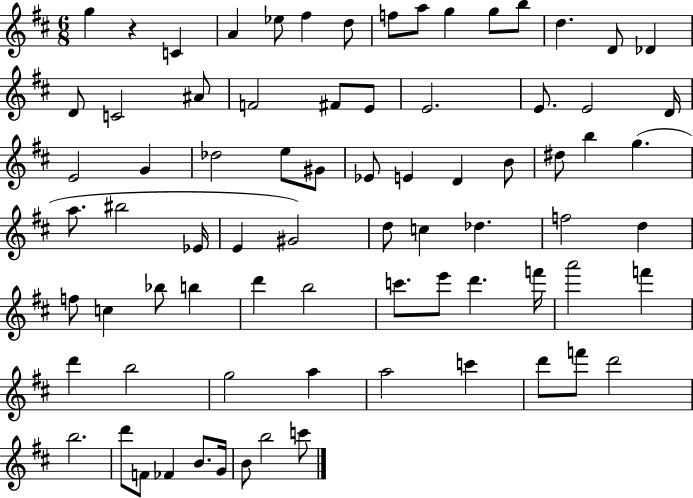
G5/q R/q C4/q A4/q Eb5/e F#5/q D5/e F5/e A5/e G5/q G5/e B5/e D5/q. D4/e Db4/q D4/e C4/h A#4/e F4/h F#4/e E4/e E4/h. E4/e. E4/h D4/s E4/h G4/q Db5/h E5/e G#4/e Eb4/e E4/q D4/q B4/e D#5/e B5/q G5/q. A5/e. B#5/h Eb4/s E4/q G#4/h D5/e C5/q Db5/q. F5/h D5/q F5/e C5/q Bb5/e B5/q D6/q B5/h C6/e. E6/e D6/q. F6/s A6/h F6/q D6/q B5/h G5/h A5/q A5/h C6/q D6/e F6/e D6/h B5/h. D6/e F4/e Fb4/q B4/e. G4/s B4/e B5/h C6/e